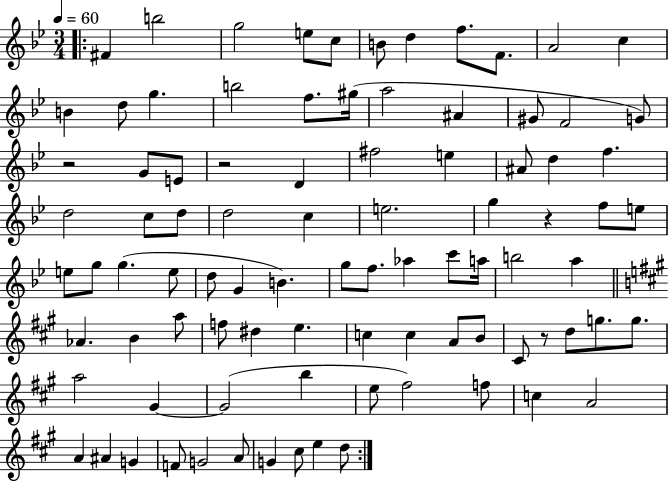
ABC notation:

X:1
T:
M:3/4
L:1/8
Q:1/4=60
K:Bb
|: ^F2 =b4 | g4 =e c | =B d2 f3/2 F3/2 | A4 c2 |
=B2 d g3 | =b4 f3/2 (^g/2 | a4 ^A2 | ^G F4 =G) |
z4 G =E | z4 D2 | ^f4 =e2 | ^A d2 f3 |
d4 c d | d4 c2 | =e6 | g2 z2 f =e |
=e g (g3 =e | d G2 =B3) | g f3/2 _a2 c' =a/2 | =b4 a2 ||
K:A
_A3 B2 =a | =f ^d2 e3 | =c2 =c2 A B | C z d =g3/2 =g3/2 |
a4 G2- | (G4 b2 | e f4) =f | =c2 A4 |
A2 ^A2 =G2 | =F =G4 A | =G2 c e2 d :|